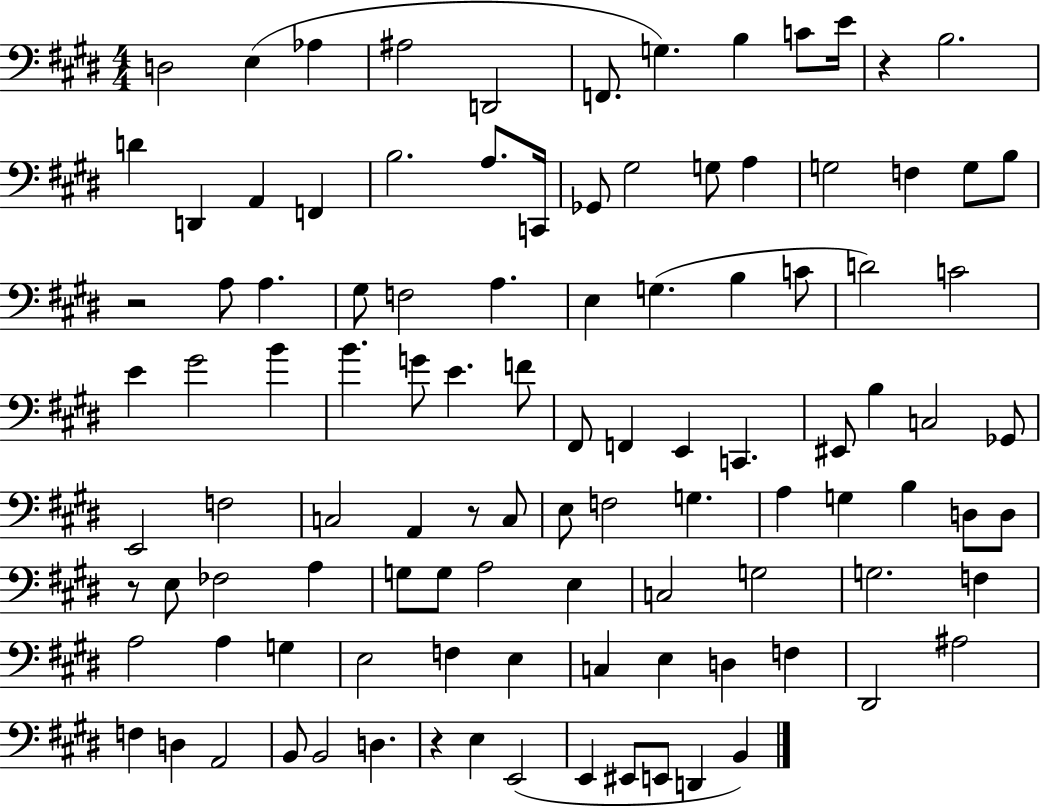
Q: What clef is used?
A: bass